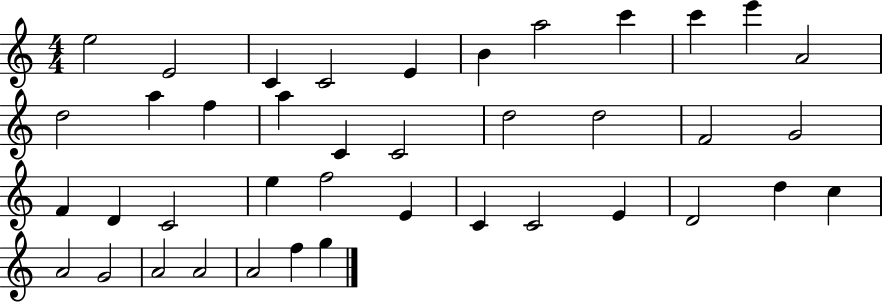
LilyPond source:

{
  \clef treble
  \numericTimeSignature
  \time 4/4
  \key c \major
  e''2 e'2 | c'4 c'2 e'4 | b'4 a''2 c'''4 | c'''4 e'''4 a'2 | \break d''2 a''4 f''4 | a''4 c'4 c'2 | d''2 d''2 | f'2 g'2 | \break f'4 d'4 c'2 | e''4 f''2 e'4 | c'4 c'2 e'4 | d'2 d''4 c''4 | \break a'2 g'2 | a'2 a'2 | a'2 f''4 g''4 | \bar "|."
}